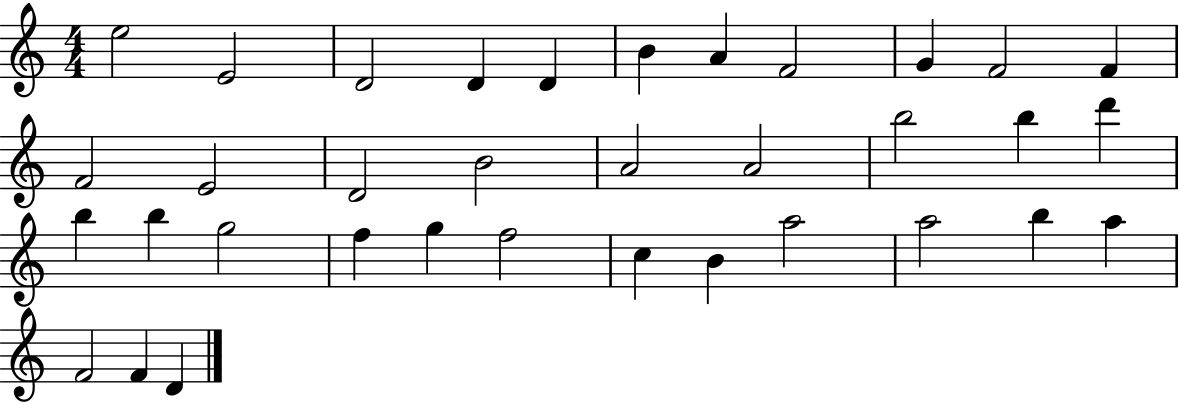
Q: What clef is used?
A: treble